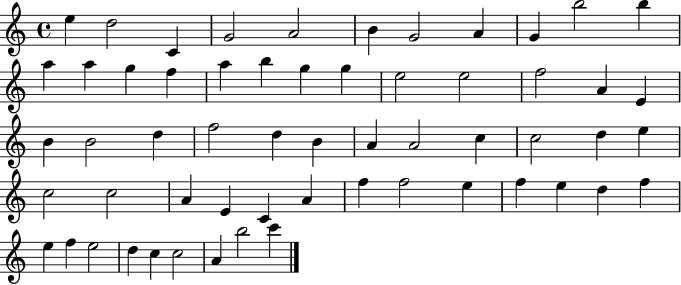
E5/q D5/h C4/q G4/h A4/h B4/q G4/h A4/q G4/q B5/h B5/q A5/q A5/q G5/q F5/q A5/q B5/q G5/q G5/q E5/h E5/h F5/h A4/q E4/q B4/q B4/h D5/q F5/h D5/q B4/q A4/q A4/h C5/q C5/h D5/q E5/q C5/h C5/h A4/q E4/q C4/q A4/q F5/q F5/h E5/q F5/q E5/q D5/q F5/q E5/q F5/q E5/h D5/q C5/q C5/h A4/q B5/h C6/q